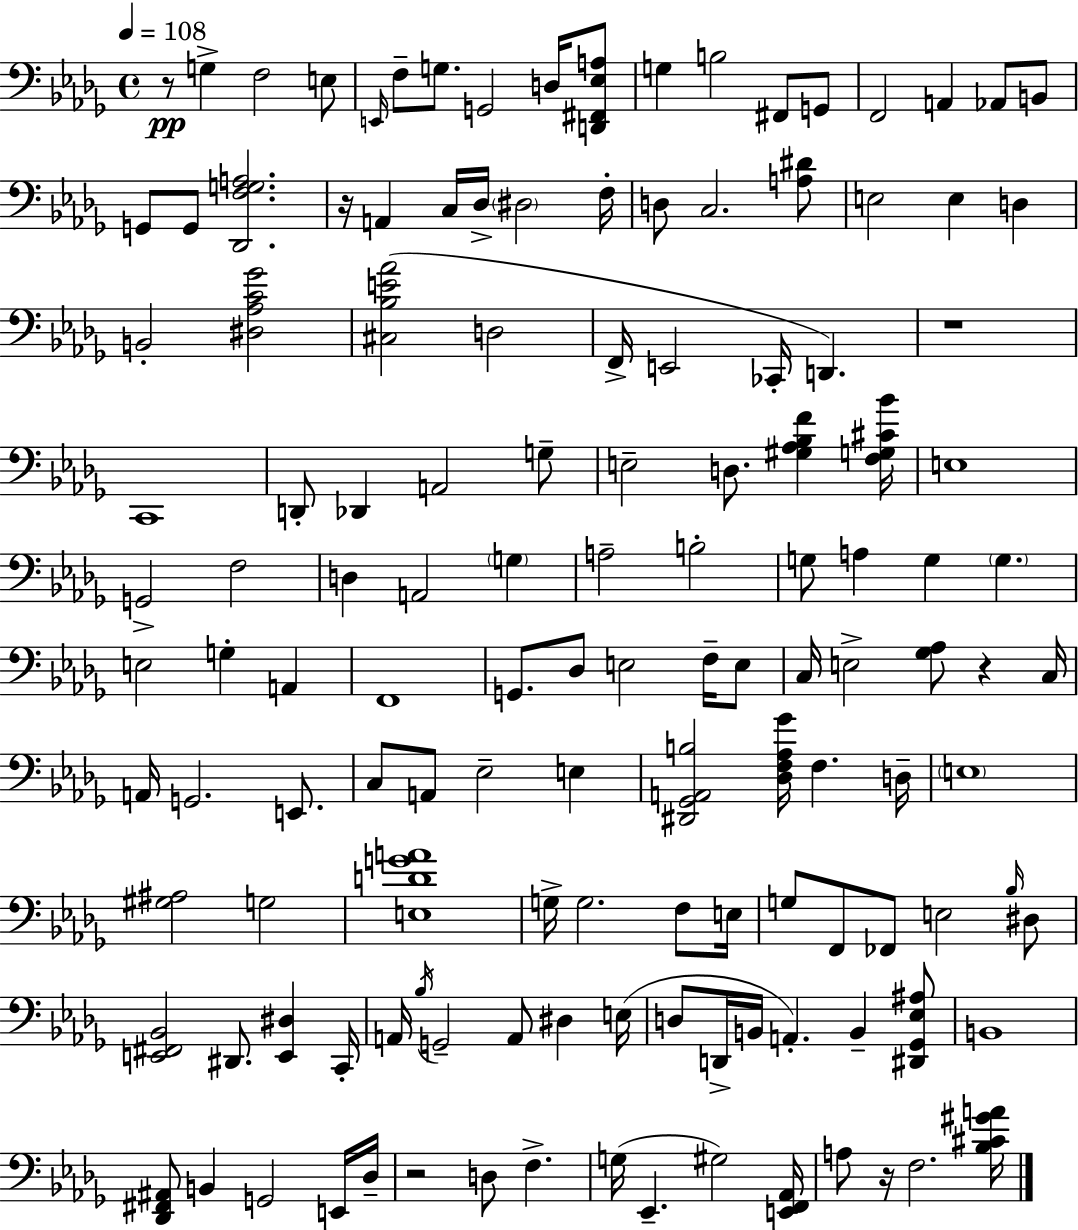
X:1
T:
M:C
L:1/8
Q:1/4=108
K:Bbm clef=bass
!pp!z !accent!=G,2 F,4 =E, | {=E,,/2} !tenuto!F, =G,3/2 =G,,4 =D,/2 [=D,,^F,,_E,=A,] | =G,2 =B,4 ^F,, =G,, | F,,4 =A,,2 _A,, =B,, |
=G,, =G,, [D,,F,=G,=A,]6 | z/2 =A,,2 C,/2 !accent!D,/2 ^D,4 .F,/2 | =D, C,6 [=A,^D] | =E,4 =E,2 =D,2 |
.=B,,4 [^D,A,CG]4 | ([^C,B,=EA]4 =D,4 | !accent!F,,/2 =E,,4 ._C,,/2 =D,,3) | z8 |
C,,8 | .=D,, _D,,2 =A,,4 !tenuto!=G, | !tenuto!=E,4 =D,3/2 [^G,A,B,F]2 [F,=G,^CB]/2 | =E,8 |
!accent!=G,,4 F,4 | =D,2 =A,,4 =G,2 | !tenuto!=A,4 .=B,4 | =G, =A,2 =G,2 =G,3 |
=E,4 .=G,2 =A,,2 | F,,8 | =G,,3/2 D, =E,4 !tenuto!F,/2 =E, | C,/2 !accent!=E,4 [G,A,] z2 C,/2 |
=A,,/2 =G,,6 =E,,3/2 | C, =A,, !tenuto!E,4 =E,2 | [^D,,G,,=A,,=B,]4 [_D,F,_A,G]/2 F,3 !tenuto!=D,/2 | =E,8 |
[^G,^A,]4 =G,4 | [=E,=D=G=A]8 | !accent!=G,/2 =G,6 F, =E,/2 | =G, F,, _F,, =E,4 {B,/2} ^D, |
[=E,,^F,,B,,]4 ^D,,3/2 [=E,,^D,]2 .C,,/2 | =A,,/2 {/B,/2} !tenuto!=G,,4 =A,, ^D,2 (=E,/2 | =D, !accent!=D,,/2 =B,,/2 .=A,,3) !tenuto!=B,,2 [^D,,G,,E,^A,] | =B,,8 |
[D,,^F,,^A,,] =B,,2 =G,,4 =E,,/2 !tenuto!D,/2 | z4 =D, !accent!F,3 | (=G,/2 !tenuto!E,,3 ^G,4) [=E,,F,,A,,]/2 | =A, z/2 F,6 [B,^C^G=A]/2 |]